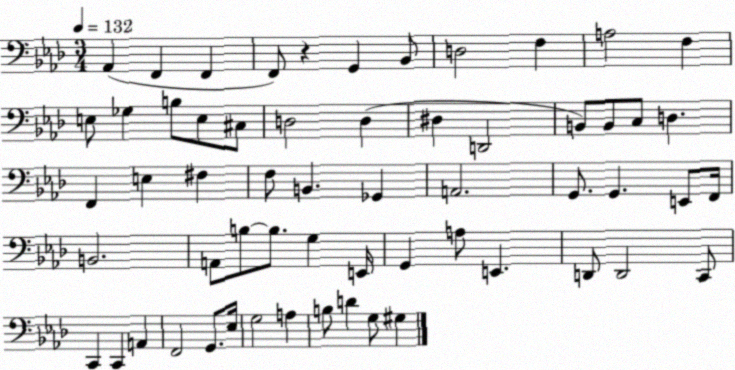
X:1
T:
M:3/4
L:1/8
Q:1/4=132
K:Ab clef=bass
(A,,2 F,,2 F,,2 | F,,) z2 G,,2 B,, | =D,4 F,2 | =A,4 F,2 |
=E, _G,2 =B, =E, ^C, | =D,4 (=D,2 | ^D,2 =D,,4 | =B,,) =B,, C, =D,3 |
F,,2 =E,2 ^F,2 | F, =B,,3 _G,,2 | =A,,6 | G,,3/2 G,,3 =E,, F,,/2 |
=B,,6 | =A,, =B,- =B,3/2 G,2 =E,,/2 | G,,2 =A, =E,,3 | =D,, =D,,4 C,, |
C,,2 C,,2 =A,,2 | F,,4 G,,3/2 E,/2 | G,4 =A,2 | =B, =D2 G, ^G,2 |]